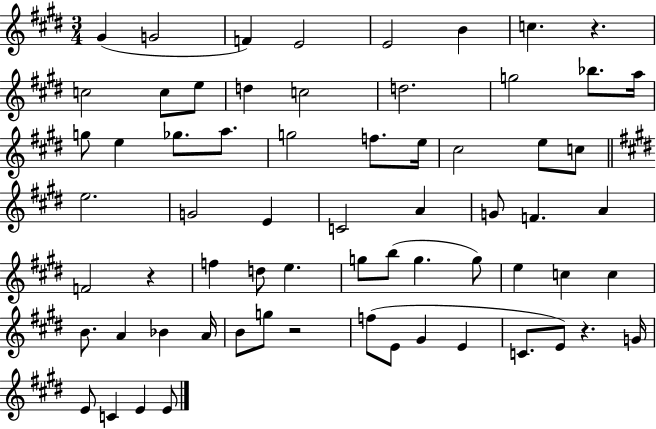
G#4/q G4/h F4/q E4/h E4/h B4/q C5/q. R/q. C5/h C5/e E5/e D5/q C5/h D5/h. G5/h Bb5/e. A5/s G5/e E5/q Gb5/e. A5/e. G5/h F5/e. E5/s C#5/h E5/e C5/e E5/h. G4/h E4/q C4/h A4/q G4/e F4/q. A4/q F4/h R/q F5/q D5/e E5/q. G5/e B5/e G5/q. G5/e E5/q C5/q C5/q B4/e. A4/q Bb4/q A4/s B4/e G5/e R/h F5/e E4/e G#4/q E4/q C4/e. E4/e R/q. G4/s E4/e C4/q E4/q E4/e